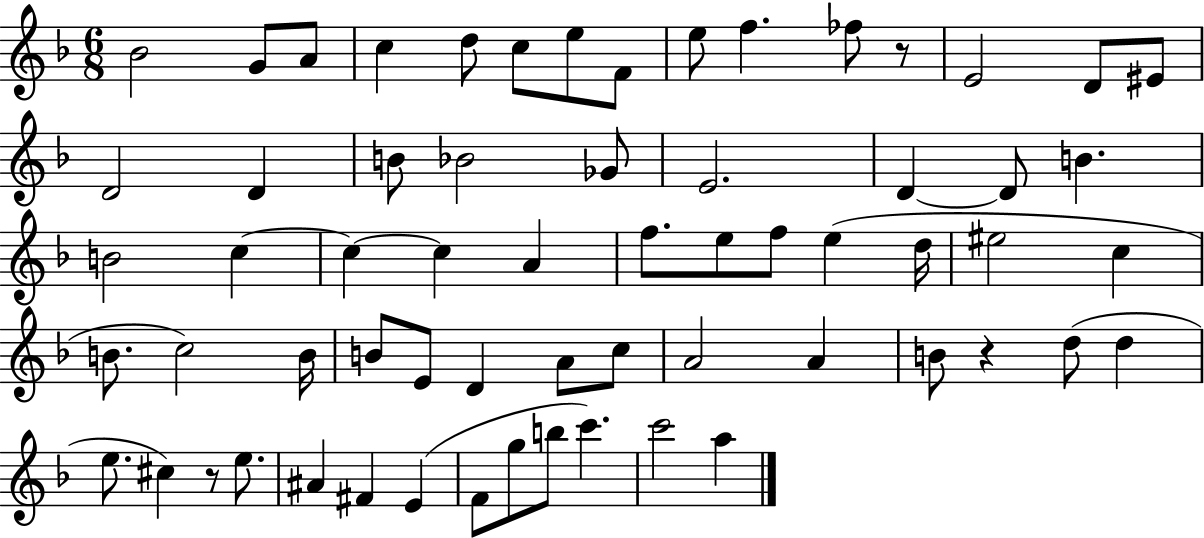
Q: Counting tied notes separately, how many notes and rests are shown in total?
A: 63